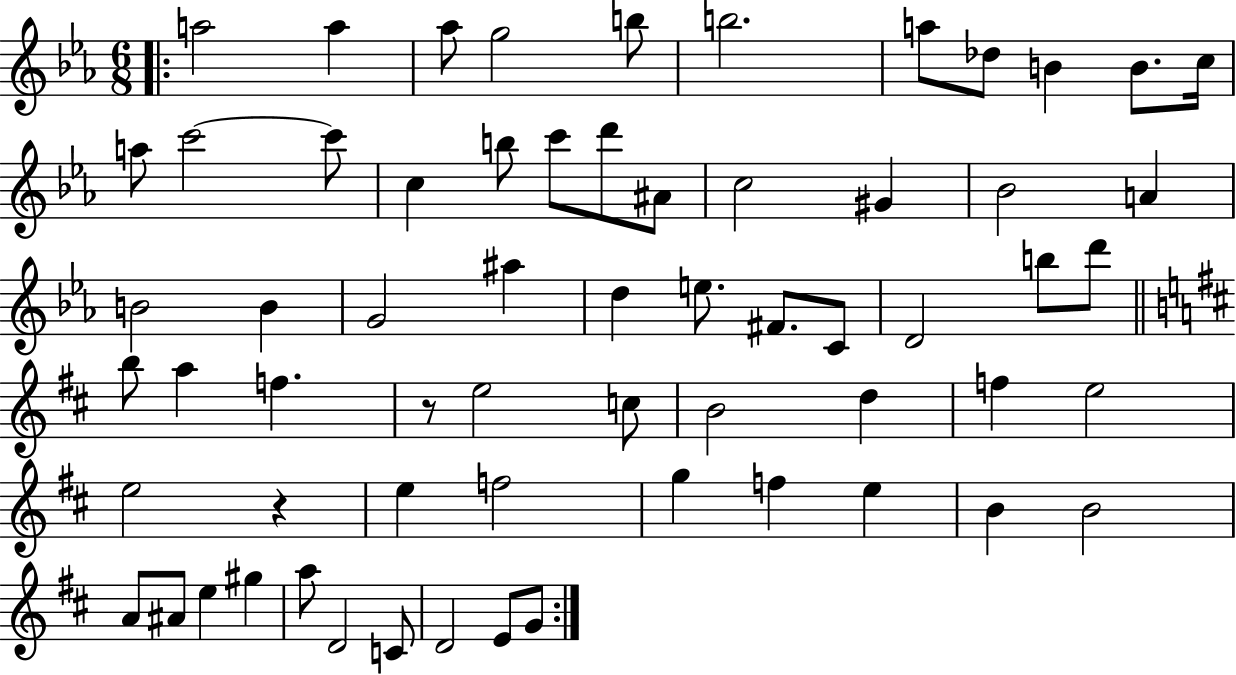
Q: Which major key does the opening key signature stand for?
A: Eb major